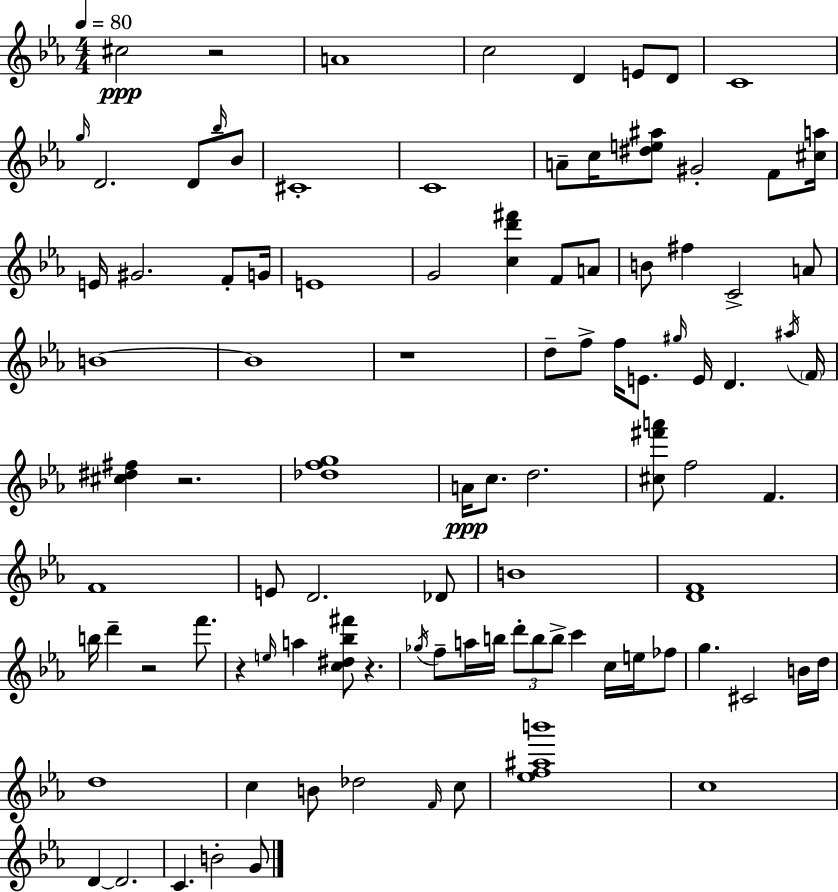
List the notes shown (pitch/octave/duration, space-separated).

C#5/h R/h A4/w C5/h D4/q E4/e D4/e C4/w {G5/s} D4/h. D4/e {Bb5/s} Bb4/e C#4/w C4/w A4/e C5/s [D#5,E5,A#5]/e G#4/h F4/e [C#5,A5]/s E4/s G#4/h. F4/e G4/s E4/w G4/h [C5,D6,F#6]/q F4/e A4/e B4/e F#5/q C4/h A4/e B4/w B4/w R/w D5/e F5/e F5/s E4/e. {G#5/s} E4/s D4/q. {A#5/s} F4/s [C#5,D#5,F#5]/q R/h. [Db5,F5,G5]/w A4/s C5/e. D5/h. [C#5,F#6,A6]/e F5/h F4/q. F4/w E4/e D4/h. Db4/e B4/w [D4,F4]/w B5/s D6/q R/h F6/e. R/q {E5/s} A5/q [C5,D#5,Bb5,F#6]/e R/q. {Gb5/s} F5/e A5/s B5/s 3(D6/e B5/e B5/e) C6/q C5/s E5/s Fb5/e G5/q. C#4/h B4/s D5/s D5/w C5/q B4/e Db5/h {F4/s} C5/e [Eb5,F5,A#5,B6]/w C5/w D4/q D4/h. C4/q. B4/h G4/e